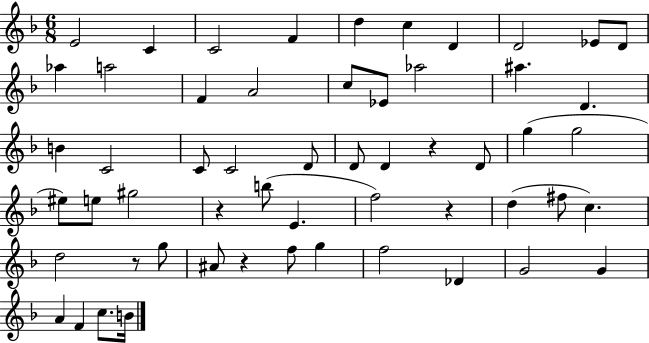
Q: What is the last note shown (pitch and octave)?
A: B4